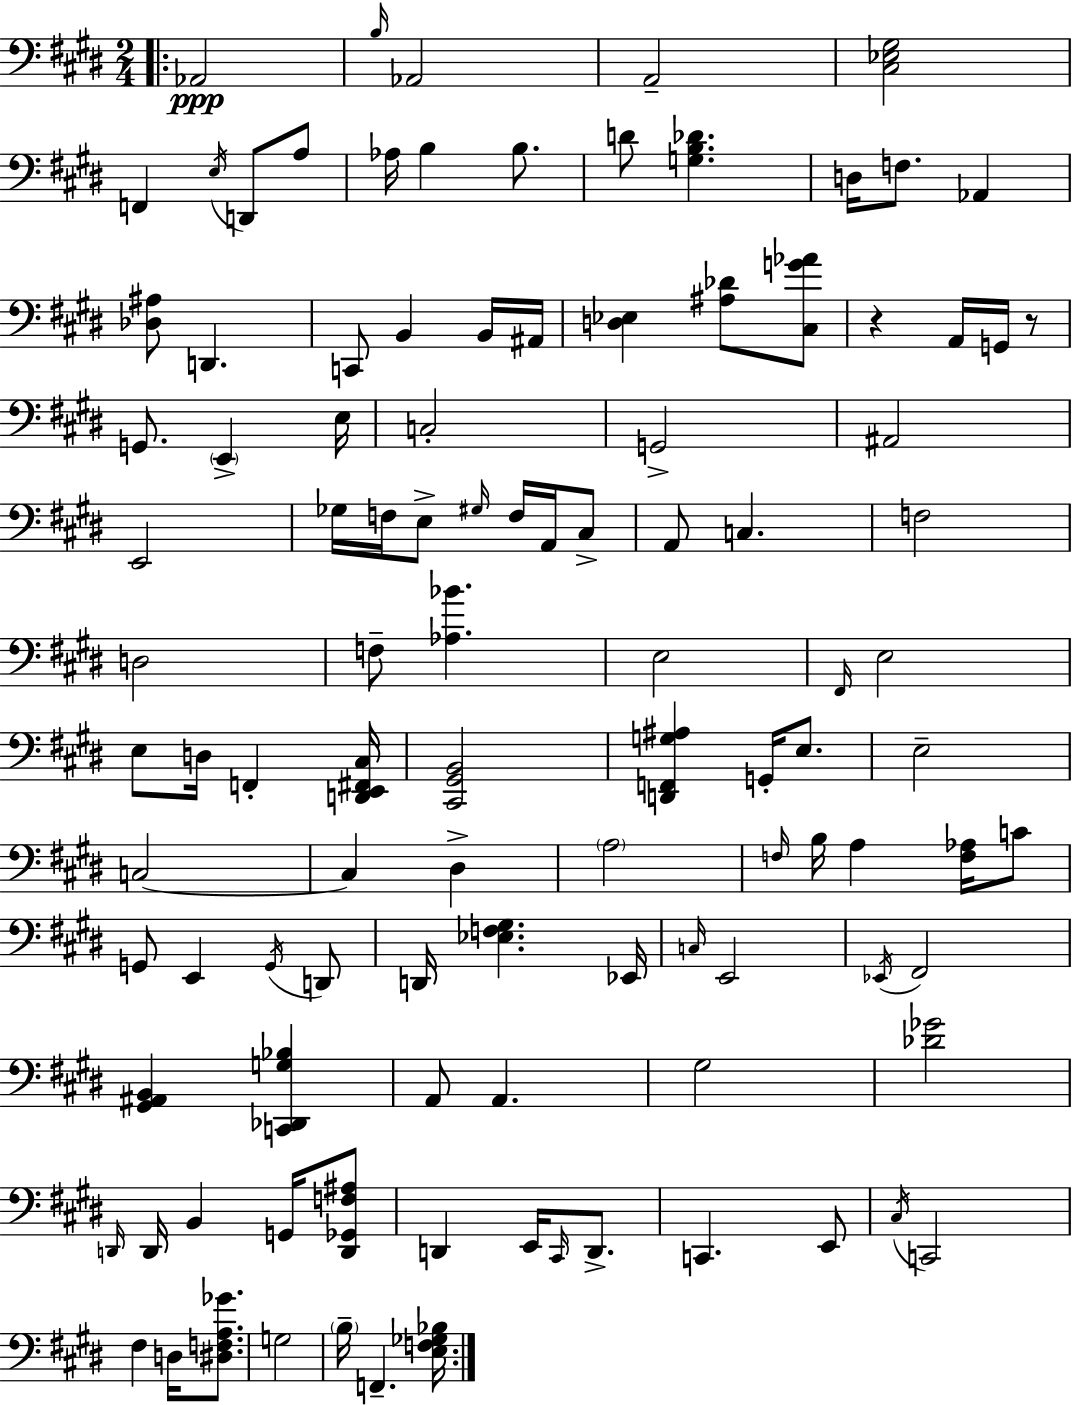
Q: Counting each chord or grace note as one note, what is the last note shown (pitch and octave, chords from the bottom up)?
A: [E3,F3,Gb3,Bb3]